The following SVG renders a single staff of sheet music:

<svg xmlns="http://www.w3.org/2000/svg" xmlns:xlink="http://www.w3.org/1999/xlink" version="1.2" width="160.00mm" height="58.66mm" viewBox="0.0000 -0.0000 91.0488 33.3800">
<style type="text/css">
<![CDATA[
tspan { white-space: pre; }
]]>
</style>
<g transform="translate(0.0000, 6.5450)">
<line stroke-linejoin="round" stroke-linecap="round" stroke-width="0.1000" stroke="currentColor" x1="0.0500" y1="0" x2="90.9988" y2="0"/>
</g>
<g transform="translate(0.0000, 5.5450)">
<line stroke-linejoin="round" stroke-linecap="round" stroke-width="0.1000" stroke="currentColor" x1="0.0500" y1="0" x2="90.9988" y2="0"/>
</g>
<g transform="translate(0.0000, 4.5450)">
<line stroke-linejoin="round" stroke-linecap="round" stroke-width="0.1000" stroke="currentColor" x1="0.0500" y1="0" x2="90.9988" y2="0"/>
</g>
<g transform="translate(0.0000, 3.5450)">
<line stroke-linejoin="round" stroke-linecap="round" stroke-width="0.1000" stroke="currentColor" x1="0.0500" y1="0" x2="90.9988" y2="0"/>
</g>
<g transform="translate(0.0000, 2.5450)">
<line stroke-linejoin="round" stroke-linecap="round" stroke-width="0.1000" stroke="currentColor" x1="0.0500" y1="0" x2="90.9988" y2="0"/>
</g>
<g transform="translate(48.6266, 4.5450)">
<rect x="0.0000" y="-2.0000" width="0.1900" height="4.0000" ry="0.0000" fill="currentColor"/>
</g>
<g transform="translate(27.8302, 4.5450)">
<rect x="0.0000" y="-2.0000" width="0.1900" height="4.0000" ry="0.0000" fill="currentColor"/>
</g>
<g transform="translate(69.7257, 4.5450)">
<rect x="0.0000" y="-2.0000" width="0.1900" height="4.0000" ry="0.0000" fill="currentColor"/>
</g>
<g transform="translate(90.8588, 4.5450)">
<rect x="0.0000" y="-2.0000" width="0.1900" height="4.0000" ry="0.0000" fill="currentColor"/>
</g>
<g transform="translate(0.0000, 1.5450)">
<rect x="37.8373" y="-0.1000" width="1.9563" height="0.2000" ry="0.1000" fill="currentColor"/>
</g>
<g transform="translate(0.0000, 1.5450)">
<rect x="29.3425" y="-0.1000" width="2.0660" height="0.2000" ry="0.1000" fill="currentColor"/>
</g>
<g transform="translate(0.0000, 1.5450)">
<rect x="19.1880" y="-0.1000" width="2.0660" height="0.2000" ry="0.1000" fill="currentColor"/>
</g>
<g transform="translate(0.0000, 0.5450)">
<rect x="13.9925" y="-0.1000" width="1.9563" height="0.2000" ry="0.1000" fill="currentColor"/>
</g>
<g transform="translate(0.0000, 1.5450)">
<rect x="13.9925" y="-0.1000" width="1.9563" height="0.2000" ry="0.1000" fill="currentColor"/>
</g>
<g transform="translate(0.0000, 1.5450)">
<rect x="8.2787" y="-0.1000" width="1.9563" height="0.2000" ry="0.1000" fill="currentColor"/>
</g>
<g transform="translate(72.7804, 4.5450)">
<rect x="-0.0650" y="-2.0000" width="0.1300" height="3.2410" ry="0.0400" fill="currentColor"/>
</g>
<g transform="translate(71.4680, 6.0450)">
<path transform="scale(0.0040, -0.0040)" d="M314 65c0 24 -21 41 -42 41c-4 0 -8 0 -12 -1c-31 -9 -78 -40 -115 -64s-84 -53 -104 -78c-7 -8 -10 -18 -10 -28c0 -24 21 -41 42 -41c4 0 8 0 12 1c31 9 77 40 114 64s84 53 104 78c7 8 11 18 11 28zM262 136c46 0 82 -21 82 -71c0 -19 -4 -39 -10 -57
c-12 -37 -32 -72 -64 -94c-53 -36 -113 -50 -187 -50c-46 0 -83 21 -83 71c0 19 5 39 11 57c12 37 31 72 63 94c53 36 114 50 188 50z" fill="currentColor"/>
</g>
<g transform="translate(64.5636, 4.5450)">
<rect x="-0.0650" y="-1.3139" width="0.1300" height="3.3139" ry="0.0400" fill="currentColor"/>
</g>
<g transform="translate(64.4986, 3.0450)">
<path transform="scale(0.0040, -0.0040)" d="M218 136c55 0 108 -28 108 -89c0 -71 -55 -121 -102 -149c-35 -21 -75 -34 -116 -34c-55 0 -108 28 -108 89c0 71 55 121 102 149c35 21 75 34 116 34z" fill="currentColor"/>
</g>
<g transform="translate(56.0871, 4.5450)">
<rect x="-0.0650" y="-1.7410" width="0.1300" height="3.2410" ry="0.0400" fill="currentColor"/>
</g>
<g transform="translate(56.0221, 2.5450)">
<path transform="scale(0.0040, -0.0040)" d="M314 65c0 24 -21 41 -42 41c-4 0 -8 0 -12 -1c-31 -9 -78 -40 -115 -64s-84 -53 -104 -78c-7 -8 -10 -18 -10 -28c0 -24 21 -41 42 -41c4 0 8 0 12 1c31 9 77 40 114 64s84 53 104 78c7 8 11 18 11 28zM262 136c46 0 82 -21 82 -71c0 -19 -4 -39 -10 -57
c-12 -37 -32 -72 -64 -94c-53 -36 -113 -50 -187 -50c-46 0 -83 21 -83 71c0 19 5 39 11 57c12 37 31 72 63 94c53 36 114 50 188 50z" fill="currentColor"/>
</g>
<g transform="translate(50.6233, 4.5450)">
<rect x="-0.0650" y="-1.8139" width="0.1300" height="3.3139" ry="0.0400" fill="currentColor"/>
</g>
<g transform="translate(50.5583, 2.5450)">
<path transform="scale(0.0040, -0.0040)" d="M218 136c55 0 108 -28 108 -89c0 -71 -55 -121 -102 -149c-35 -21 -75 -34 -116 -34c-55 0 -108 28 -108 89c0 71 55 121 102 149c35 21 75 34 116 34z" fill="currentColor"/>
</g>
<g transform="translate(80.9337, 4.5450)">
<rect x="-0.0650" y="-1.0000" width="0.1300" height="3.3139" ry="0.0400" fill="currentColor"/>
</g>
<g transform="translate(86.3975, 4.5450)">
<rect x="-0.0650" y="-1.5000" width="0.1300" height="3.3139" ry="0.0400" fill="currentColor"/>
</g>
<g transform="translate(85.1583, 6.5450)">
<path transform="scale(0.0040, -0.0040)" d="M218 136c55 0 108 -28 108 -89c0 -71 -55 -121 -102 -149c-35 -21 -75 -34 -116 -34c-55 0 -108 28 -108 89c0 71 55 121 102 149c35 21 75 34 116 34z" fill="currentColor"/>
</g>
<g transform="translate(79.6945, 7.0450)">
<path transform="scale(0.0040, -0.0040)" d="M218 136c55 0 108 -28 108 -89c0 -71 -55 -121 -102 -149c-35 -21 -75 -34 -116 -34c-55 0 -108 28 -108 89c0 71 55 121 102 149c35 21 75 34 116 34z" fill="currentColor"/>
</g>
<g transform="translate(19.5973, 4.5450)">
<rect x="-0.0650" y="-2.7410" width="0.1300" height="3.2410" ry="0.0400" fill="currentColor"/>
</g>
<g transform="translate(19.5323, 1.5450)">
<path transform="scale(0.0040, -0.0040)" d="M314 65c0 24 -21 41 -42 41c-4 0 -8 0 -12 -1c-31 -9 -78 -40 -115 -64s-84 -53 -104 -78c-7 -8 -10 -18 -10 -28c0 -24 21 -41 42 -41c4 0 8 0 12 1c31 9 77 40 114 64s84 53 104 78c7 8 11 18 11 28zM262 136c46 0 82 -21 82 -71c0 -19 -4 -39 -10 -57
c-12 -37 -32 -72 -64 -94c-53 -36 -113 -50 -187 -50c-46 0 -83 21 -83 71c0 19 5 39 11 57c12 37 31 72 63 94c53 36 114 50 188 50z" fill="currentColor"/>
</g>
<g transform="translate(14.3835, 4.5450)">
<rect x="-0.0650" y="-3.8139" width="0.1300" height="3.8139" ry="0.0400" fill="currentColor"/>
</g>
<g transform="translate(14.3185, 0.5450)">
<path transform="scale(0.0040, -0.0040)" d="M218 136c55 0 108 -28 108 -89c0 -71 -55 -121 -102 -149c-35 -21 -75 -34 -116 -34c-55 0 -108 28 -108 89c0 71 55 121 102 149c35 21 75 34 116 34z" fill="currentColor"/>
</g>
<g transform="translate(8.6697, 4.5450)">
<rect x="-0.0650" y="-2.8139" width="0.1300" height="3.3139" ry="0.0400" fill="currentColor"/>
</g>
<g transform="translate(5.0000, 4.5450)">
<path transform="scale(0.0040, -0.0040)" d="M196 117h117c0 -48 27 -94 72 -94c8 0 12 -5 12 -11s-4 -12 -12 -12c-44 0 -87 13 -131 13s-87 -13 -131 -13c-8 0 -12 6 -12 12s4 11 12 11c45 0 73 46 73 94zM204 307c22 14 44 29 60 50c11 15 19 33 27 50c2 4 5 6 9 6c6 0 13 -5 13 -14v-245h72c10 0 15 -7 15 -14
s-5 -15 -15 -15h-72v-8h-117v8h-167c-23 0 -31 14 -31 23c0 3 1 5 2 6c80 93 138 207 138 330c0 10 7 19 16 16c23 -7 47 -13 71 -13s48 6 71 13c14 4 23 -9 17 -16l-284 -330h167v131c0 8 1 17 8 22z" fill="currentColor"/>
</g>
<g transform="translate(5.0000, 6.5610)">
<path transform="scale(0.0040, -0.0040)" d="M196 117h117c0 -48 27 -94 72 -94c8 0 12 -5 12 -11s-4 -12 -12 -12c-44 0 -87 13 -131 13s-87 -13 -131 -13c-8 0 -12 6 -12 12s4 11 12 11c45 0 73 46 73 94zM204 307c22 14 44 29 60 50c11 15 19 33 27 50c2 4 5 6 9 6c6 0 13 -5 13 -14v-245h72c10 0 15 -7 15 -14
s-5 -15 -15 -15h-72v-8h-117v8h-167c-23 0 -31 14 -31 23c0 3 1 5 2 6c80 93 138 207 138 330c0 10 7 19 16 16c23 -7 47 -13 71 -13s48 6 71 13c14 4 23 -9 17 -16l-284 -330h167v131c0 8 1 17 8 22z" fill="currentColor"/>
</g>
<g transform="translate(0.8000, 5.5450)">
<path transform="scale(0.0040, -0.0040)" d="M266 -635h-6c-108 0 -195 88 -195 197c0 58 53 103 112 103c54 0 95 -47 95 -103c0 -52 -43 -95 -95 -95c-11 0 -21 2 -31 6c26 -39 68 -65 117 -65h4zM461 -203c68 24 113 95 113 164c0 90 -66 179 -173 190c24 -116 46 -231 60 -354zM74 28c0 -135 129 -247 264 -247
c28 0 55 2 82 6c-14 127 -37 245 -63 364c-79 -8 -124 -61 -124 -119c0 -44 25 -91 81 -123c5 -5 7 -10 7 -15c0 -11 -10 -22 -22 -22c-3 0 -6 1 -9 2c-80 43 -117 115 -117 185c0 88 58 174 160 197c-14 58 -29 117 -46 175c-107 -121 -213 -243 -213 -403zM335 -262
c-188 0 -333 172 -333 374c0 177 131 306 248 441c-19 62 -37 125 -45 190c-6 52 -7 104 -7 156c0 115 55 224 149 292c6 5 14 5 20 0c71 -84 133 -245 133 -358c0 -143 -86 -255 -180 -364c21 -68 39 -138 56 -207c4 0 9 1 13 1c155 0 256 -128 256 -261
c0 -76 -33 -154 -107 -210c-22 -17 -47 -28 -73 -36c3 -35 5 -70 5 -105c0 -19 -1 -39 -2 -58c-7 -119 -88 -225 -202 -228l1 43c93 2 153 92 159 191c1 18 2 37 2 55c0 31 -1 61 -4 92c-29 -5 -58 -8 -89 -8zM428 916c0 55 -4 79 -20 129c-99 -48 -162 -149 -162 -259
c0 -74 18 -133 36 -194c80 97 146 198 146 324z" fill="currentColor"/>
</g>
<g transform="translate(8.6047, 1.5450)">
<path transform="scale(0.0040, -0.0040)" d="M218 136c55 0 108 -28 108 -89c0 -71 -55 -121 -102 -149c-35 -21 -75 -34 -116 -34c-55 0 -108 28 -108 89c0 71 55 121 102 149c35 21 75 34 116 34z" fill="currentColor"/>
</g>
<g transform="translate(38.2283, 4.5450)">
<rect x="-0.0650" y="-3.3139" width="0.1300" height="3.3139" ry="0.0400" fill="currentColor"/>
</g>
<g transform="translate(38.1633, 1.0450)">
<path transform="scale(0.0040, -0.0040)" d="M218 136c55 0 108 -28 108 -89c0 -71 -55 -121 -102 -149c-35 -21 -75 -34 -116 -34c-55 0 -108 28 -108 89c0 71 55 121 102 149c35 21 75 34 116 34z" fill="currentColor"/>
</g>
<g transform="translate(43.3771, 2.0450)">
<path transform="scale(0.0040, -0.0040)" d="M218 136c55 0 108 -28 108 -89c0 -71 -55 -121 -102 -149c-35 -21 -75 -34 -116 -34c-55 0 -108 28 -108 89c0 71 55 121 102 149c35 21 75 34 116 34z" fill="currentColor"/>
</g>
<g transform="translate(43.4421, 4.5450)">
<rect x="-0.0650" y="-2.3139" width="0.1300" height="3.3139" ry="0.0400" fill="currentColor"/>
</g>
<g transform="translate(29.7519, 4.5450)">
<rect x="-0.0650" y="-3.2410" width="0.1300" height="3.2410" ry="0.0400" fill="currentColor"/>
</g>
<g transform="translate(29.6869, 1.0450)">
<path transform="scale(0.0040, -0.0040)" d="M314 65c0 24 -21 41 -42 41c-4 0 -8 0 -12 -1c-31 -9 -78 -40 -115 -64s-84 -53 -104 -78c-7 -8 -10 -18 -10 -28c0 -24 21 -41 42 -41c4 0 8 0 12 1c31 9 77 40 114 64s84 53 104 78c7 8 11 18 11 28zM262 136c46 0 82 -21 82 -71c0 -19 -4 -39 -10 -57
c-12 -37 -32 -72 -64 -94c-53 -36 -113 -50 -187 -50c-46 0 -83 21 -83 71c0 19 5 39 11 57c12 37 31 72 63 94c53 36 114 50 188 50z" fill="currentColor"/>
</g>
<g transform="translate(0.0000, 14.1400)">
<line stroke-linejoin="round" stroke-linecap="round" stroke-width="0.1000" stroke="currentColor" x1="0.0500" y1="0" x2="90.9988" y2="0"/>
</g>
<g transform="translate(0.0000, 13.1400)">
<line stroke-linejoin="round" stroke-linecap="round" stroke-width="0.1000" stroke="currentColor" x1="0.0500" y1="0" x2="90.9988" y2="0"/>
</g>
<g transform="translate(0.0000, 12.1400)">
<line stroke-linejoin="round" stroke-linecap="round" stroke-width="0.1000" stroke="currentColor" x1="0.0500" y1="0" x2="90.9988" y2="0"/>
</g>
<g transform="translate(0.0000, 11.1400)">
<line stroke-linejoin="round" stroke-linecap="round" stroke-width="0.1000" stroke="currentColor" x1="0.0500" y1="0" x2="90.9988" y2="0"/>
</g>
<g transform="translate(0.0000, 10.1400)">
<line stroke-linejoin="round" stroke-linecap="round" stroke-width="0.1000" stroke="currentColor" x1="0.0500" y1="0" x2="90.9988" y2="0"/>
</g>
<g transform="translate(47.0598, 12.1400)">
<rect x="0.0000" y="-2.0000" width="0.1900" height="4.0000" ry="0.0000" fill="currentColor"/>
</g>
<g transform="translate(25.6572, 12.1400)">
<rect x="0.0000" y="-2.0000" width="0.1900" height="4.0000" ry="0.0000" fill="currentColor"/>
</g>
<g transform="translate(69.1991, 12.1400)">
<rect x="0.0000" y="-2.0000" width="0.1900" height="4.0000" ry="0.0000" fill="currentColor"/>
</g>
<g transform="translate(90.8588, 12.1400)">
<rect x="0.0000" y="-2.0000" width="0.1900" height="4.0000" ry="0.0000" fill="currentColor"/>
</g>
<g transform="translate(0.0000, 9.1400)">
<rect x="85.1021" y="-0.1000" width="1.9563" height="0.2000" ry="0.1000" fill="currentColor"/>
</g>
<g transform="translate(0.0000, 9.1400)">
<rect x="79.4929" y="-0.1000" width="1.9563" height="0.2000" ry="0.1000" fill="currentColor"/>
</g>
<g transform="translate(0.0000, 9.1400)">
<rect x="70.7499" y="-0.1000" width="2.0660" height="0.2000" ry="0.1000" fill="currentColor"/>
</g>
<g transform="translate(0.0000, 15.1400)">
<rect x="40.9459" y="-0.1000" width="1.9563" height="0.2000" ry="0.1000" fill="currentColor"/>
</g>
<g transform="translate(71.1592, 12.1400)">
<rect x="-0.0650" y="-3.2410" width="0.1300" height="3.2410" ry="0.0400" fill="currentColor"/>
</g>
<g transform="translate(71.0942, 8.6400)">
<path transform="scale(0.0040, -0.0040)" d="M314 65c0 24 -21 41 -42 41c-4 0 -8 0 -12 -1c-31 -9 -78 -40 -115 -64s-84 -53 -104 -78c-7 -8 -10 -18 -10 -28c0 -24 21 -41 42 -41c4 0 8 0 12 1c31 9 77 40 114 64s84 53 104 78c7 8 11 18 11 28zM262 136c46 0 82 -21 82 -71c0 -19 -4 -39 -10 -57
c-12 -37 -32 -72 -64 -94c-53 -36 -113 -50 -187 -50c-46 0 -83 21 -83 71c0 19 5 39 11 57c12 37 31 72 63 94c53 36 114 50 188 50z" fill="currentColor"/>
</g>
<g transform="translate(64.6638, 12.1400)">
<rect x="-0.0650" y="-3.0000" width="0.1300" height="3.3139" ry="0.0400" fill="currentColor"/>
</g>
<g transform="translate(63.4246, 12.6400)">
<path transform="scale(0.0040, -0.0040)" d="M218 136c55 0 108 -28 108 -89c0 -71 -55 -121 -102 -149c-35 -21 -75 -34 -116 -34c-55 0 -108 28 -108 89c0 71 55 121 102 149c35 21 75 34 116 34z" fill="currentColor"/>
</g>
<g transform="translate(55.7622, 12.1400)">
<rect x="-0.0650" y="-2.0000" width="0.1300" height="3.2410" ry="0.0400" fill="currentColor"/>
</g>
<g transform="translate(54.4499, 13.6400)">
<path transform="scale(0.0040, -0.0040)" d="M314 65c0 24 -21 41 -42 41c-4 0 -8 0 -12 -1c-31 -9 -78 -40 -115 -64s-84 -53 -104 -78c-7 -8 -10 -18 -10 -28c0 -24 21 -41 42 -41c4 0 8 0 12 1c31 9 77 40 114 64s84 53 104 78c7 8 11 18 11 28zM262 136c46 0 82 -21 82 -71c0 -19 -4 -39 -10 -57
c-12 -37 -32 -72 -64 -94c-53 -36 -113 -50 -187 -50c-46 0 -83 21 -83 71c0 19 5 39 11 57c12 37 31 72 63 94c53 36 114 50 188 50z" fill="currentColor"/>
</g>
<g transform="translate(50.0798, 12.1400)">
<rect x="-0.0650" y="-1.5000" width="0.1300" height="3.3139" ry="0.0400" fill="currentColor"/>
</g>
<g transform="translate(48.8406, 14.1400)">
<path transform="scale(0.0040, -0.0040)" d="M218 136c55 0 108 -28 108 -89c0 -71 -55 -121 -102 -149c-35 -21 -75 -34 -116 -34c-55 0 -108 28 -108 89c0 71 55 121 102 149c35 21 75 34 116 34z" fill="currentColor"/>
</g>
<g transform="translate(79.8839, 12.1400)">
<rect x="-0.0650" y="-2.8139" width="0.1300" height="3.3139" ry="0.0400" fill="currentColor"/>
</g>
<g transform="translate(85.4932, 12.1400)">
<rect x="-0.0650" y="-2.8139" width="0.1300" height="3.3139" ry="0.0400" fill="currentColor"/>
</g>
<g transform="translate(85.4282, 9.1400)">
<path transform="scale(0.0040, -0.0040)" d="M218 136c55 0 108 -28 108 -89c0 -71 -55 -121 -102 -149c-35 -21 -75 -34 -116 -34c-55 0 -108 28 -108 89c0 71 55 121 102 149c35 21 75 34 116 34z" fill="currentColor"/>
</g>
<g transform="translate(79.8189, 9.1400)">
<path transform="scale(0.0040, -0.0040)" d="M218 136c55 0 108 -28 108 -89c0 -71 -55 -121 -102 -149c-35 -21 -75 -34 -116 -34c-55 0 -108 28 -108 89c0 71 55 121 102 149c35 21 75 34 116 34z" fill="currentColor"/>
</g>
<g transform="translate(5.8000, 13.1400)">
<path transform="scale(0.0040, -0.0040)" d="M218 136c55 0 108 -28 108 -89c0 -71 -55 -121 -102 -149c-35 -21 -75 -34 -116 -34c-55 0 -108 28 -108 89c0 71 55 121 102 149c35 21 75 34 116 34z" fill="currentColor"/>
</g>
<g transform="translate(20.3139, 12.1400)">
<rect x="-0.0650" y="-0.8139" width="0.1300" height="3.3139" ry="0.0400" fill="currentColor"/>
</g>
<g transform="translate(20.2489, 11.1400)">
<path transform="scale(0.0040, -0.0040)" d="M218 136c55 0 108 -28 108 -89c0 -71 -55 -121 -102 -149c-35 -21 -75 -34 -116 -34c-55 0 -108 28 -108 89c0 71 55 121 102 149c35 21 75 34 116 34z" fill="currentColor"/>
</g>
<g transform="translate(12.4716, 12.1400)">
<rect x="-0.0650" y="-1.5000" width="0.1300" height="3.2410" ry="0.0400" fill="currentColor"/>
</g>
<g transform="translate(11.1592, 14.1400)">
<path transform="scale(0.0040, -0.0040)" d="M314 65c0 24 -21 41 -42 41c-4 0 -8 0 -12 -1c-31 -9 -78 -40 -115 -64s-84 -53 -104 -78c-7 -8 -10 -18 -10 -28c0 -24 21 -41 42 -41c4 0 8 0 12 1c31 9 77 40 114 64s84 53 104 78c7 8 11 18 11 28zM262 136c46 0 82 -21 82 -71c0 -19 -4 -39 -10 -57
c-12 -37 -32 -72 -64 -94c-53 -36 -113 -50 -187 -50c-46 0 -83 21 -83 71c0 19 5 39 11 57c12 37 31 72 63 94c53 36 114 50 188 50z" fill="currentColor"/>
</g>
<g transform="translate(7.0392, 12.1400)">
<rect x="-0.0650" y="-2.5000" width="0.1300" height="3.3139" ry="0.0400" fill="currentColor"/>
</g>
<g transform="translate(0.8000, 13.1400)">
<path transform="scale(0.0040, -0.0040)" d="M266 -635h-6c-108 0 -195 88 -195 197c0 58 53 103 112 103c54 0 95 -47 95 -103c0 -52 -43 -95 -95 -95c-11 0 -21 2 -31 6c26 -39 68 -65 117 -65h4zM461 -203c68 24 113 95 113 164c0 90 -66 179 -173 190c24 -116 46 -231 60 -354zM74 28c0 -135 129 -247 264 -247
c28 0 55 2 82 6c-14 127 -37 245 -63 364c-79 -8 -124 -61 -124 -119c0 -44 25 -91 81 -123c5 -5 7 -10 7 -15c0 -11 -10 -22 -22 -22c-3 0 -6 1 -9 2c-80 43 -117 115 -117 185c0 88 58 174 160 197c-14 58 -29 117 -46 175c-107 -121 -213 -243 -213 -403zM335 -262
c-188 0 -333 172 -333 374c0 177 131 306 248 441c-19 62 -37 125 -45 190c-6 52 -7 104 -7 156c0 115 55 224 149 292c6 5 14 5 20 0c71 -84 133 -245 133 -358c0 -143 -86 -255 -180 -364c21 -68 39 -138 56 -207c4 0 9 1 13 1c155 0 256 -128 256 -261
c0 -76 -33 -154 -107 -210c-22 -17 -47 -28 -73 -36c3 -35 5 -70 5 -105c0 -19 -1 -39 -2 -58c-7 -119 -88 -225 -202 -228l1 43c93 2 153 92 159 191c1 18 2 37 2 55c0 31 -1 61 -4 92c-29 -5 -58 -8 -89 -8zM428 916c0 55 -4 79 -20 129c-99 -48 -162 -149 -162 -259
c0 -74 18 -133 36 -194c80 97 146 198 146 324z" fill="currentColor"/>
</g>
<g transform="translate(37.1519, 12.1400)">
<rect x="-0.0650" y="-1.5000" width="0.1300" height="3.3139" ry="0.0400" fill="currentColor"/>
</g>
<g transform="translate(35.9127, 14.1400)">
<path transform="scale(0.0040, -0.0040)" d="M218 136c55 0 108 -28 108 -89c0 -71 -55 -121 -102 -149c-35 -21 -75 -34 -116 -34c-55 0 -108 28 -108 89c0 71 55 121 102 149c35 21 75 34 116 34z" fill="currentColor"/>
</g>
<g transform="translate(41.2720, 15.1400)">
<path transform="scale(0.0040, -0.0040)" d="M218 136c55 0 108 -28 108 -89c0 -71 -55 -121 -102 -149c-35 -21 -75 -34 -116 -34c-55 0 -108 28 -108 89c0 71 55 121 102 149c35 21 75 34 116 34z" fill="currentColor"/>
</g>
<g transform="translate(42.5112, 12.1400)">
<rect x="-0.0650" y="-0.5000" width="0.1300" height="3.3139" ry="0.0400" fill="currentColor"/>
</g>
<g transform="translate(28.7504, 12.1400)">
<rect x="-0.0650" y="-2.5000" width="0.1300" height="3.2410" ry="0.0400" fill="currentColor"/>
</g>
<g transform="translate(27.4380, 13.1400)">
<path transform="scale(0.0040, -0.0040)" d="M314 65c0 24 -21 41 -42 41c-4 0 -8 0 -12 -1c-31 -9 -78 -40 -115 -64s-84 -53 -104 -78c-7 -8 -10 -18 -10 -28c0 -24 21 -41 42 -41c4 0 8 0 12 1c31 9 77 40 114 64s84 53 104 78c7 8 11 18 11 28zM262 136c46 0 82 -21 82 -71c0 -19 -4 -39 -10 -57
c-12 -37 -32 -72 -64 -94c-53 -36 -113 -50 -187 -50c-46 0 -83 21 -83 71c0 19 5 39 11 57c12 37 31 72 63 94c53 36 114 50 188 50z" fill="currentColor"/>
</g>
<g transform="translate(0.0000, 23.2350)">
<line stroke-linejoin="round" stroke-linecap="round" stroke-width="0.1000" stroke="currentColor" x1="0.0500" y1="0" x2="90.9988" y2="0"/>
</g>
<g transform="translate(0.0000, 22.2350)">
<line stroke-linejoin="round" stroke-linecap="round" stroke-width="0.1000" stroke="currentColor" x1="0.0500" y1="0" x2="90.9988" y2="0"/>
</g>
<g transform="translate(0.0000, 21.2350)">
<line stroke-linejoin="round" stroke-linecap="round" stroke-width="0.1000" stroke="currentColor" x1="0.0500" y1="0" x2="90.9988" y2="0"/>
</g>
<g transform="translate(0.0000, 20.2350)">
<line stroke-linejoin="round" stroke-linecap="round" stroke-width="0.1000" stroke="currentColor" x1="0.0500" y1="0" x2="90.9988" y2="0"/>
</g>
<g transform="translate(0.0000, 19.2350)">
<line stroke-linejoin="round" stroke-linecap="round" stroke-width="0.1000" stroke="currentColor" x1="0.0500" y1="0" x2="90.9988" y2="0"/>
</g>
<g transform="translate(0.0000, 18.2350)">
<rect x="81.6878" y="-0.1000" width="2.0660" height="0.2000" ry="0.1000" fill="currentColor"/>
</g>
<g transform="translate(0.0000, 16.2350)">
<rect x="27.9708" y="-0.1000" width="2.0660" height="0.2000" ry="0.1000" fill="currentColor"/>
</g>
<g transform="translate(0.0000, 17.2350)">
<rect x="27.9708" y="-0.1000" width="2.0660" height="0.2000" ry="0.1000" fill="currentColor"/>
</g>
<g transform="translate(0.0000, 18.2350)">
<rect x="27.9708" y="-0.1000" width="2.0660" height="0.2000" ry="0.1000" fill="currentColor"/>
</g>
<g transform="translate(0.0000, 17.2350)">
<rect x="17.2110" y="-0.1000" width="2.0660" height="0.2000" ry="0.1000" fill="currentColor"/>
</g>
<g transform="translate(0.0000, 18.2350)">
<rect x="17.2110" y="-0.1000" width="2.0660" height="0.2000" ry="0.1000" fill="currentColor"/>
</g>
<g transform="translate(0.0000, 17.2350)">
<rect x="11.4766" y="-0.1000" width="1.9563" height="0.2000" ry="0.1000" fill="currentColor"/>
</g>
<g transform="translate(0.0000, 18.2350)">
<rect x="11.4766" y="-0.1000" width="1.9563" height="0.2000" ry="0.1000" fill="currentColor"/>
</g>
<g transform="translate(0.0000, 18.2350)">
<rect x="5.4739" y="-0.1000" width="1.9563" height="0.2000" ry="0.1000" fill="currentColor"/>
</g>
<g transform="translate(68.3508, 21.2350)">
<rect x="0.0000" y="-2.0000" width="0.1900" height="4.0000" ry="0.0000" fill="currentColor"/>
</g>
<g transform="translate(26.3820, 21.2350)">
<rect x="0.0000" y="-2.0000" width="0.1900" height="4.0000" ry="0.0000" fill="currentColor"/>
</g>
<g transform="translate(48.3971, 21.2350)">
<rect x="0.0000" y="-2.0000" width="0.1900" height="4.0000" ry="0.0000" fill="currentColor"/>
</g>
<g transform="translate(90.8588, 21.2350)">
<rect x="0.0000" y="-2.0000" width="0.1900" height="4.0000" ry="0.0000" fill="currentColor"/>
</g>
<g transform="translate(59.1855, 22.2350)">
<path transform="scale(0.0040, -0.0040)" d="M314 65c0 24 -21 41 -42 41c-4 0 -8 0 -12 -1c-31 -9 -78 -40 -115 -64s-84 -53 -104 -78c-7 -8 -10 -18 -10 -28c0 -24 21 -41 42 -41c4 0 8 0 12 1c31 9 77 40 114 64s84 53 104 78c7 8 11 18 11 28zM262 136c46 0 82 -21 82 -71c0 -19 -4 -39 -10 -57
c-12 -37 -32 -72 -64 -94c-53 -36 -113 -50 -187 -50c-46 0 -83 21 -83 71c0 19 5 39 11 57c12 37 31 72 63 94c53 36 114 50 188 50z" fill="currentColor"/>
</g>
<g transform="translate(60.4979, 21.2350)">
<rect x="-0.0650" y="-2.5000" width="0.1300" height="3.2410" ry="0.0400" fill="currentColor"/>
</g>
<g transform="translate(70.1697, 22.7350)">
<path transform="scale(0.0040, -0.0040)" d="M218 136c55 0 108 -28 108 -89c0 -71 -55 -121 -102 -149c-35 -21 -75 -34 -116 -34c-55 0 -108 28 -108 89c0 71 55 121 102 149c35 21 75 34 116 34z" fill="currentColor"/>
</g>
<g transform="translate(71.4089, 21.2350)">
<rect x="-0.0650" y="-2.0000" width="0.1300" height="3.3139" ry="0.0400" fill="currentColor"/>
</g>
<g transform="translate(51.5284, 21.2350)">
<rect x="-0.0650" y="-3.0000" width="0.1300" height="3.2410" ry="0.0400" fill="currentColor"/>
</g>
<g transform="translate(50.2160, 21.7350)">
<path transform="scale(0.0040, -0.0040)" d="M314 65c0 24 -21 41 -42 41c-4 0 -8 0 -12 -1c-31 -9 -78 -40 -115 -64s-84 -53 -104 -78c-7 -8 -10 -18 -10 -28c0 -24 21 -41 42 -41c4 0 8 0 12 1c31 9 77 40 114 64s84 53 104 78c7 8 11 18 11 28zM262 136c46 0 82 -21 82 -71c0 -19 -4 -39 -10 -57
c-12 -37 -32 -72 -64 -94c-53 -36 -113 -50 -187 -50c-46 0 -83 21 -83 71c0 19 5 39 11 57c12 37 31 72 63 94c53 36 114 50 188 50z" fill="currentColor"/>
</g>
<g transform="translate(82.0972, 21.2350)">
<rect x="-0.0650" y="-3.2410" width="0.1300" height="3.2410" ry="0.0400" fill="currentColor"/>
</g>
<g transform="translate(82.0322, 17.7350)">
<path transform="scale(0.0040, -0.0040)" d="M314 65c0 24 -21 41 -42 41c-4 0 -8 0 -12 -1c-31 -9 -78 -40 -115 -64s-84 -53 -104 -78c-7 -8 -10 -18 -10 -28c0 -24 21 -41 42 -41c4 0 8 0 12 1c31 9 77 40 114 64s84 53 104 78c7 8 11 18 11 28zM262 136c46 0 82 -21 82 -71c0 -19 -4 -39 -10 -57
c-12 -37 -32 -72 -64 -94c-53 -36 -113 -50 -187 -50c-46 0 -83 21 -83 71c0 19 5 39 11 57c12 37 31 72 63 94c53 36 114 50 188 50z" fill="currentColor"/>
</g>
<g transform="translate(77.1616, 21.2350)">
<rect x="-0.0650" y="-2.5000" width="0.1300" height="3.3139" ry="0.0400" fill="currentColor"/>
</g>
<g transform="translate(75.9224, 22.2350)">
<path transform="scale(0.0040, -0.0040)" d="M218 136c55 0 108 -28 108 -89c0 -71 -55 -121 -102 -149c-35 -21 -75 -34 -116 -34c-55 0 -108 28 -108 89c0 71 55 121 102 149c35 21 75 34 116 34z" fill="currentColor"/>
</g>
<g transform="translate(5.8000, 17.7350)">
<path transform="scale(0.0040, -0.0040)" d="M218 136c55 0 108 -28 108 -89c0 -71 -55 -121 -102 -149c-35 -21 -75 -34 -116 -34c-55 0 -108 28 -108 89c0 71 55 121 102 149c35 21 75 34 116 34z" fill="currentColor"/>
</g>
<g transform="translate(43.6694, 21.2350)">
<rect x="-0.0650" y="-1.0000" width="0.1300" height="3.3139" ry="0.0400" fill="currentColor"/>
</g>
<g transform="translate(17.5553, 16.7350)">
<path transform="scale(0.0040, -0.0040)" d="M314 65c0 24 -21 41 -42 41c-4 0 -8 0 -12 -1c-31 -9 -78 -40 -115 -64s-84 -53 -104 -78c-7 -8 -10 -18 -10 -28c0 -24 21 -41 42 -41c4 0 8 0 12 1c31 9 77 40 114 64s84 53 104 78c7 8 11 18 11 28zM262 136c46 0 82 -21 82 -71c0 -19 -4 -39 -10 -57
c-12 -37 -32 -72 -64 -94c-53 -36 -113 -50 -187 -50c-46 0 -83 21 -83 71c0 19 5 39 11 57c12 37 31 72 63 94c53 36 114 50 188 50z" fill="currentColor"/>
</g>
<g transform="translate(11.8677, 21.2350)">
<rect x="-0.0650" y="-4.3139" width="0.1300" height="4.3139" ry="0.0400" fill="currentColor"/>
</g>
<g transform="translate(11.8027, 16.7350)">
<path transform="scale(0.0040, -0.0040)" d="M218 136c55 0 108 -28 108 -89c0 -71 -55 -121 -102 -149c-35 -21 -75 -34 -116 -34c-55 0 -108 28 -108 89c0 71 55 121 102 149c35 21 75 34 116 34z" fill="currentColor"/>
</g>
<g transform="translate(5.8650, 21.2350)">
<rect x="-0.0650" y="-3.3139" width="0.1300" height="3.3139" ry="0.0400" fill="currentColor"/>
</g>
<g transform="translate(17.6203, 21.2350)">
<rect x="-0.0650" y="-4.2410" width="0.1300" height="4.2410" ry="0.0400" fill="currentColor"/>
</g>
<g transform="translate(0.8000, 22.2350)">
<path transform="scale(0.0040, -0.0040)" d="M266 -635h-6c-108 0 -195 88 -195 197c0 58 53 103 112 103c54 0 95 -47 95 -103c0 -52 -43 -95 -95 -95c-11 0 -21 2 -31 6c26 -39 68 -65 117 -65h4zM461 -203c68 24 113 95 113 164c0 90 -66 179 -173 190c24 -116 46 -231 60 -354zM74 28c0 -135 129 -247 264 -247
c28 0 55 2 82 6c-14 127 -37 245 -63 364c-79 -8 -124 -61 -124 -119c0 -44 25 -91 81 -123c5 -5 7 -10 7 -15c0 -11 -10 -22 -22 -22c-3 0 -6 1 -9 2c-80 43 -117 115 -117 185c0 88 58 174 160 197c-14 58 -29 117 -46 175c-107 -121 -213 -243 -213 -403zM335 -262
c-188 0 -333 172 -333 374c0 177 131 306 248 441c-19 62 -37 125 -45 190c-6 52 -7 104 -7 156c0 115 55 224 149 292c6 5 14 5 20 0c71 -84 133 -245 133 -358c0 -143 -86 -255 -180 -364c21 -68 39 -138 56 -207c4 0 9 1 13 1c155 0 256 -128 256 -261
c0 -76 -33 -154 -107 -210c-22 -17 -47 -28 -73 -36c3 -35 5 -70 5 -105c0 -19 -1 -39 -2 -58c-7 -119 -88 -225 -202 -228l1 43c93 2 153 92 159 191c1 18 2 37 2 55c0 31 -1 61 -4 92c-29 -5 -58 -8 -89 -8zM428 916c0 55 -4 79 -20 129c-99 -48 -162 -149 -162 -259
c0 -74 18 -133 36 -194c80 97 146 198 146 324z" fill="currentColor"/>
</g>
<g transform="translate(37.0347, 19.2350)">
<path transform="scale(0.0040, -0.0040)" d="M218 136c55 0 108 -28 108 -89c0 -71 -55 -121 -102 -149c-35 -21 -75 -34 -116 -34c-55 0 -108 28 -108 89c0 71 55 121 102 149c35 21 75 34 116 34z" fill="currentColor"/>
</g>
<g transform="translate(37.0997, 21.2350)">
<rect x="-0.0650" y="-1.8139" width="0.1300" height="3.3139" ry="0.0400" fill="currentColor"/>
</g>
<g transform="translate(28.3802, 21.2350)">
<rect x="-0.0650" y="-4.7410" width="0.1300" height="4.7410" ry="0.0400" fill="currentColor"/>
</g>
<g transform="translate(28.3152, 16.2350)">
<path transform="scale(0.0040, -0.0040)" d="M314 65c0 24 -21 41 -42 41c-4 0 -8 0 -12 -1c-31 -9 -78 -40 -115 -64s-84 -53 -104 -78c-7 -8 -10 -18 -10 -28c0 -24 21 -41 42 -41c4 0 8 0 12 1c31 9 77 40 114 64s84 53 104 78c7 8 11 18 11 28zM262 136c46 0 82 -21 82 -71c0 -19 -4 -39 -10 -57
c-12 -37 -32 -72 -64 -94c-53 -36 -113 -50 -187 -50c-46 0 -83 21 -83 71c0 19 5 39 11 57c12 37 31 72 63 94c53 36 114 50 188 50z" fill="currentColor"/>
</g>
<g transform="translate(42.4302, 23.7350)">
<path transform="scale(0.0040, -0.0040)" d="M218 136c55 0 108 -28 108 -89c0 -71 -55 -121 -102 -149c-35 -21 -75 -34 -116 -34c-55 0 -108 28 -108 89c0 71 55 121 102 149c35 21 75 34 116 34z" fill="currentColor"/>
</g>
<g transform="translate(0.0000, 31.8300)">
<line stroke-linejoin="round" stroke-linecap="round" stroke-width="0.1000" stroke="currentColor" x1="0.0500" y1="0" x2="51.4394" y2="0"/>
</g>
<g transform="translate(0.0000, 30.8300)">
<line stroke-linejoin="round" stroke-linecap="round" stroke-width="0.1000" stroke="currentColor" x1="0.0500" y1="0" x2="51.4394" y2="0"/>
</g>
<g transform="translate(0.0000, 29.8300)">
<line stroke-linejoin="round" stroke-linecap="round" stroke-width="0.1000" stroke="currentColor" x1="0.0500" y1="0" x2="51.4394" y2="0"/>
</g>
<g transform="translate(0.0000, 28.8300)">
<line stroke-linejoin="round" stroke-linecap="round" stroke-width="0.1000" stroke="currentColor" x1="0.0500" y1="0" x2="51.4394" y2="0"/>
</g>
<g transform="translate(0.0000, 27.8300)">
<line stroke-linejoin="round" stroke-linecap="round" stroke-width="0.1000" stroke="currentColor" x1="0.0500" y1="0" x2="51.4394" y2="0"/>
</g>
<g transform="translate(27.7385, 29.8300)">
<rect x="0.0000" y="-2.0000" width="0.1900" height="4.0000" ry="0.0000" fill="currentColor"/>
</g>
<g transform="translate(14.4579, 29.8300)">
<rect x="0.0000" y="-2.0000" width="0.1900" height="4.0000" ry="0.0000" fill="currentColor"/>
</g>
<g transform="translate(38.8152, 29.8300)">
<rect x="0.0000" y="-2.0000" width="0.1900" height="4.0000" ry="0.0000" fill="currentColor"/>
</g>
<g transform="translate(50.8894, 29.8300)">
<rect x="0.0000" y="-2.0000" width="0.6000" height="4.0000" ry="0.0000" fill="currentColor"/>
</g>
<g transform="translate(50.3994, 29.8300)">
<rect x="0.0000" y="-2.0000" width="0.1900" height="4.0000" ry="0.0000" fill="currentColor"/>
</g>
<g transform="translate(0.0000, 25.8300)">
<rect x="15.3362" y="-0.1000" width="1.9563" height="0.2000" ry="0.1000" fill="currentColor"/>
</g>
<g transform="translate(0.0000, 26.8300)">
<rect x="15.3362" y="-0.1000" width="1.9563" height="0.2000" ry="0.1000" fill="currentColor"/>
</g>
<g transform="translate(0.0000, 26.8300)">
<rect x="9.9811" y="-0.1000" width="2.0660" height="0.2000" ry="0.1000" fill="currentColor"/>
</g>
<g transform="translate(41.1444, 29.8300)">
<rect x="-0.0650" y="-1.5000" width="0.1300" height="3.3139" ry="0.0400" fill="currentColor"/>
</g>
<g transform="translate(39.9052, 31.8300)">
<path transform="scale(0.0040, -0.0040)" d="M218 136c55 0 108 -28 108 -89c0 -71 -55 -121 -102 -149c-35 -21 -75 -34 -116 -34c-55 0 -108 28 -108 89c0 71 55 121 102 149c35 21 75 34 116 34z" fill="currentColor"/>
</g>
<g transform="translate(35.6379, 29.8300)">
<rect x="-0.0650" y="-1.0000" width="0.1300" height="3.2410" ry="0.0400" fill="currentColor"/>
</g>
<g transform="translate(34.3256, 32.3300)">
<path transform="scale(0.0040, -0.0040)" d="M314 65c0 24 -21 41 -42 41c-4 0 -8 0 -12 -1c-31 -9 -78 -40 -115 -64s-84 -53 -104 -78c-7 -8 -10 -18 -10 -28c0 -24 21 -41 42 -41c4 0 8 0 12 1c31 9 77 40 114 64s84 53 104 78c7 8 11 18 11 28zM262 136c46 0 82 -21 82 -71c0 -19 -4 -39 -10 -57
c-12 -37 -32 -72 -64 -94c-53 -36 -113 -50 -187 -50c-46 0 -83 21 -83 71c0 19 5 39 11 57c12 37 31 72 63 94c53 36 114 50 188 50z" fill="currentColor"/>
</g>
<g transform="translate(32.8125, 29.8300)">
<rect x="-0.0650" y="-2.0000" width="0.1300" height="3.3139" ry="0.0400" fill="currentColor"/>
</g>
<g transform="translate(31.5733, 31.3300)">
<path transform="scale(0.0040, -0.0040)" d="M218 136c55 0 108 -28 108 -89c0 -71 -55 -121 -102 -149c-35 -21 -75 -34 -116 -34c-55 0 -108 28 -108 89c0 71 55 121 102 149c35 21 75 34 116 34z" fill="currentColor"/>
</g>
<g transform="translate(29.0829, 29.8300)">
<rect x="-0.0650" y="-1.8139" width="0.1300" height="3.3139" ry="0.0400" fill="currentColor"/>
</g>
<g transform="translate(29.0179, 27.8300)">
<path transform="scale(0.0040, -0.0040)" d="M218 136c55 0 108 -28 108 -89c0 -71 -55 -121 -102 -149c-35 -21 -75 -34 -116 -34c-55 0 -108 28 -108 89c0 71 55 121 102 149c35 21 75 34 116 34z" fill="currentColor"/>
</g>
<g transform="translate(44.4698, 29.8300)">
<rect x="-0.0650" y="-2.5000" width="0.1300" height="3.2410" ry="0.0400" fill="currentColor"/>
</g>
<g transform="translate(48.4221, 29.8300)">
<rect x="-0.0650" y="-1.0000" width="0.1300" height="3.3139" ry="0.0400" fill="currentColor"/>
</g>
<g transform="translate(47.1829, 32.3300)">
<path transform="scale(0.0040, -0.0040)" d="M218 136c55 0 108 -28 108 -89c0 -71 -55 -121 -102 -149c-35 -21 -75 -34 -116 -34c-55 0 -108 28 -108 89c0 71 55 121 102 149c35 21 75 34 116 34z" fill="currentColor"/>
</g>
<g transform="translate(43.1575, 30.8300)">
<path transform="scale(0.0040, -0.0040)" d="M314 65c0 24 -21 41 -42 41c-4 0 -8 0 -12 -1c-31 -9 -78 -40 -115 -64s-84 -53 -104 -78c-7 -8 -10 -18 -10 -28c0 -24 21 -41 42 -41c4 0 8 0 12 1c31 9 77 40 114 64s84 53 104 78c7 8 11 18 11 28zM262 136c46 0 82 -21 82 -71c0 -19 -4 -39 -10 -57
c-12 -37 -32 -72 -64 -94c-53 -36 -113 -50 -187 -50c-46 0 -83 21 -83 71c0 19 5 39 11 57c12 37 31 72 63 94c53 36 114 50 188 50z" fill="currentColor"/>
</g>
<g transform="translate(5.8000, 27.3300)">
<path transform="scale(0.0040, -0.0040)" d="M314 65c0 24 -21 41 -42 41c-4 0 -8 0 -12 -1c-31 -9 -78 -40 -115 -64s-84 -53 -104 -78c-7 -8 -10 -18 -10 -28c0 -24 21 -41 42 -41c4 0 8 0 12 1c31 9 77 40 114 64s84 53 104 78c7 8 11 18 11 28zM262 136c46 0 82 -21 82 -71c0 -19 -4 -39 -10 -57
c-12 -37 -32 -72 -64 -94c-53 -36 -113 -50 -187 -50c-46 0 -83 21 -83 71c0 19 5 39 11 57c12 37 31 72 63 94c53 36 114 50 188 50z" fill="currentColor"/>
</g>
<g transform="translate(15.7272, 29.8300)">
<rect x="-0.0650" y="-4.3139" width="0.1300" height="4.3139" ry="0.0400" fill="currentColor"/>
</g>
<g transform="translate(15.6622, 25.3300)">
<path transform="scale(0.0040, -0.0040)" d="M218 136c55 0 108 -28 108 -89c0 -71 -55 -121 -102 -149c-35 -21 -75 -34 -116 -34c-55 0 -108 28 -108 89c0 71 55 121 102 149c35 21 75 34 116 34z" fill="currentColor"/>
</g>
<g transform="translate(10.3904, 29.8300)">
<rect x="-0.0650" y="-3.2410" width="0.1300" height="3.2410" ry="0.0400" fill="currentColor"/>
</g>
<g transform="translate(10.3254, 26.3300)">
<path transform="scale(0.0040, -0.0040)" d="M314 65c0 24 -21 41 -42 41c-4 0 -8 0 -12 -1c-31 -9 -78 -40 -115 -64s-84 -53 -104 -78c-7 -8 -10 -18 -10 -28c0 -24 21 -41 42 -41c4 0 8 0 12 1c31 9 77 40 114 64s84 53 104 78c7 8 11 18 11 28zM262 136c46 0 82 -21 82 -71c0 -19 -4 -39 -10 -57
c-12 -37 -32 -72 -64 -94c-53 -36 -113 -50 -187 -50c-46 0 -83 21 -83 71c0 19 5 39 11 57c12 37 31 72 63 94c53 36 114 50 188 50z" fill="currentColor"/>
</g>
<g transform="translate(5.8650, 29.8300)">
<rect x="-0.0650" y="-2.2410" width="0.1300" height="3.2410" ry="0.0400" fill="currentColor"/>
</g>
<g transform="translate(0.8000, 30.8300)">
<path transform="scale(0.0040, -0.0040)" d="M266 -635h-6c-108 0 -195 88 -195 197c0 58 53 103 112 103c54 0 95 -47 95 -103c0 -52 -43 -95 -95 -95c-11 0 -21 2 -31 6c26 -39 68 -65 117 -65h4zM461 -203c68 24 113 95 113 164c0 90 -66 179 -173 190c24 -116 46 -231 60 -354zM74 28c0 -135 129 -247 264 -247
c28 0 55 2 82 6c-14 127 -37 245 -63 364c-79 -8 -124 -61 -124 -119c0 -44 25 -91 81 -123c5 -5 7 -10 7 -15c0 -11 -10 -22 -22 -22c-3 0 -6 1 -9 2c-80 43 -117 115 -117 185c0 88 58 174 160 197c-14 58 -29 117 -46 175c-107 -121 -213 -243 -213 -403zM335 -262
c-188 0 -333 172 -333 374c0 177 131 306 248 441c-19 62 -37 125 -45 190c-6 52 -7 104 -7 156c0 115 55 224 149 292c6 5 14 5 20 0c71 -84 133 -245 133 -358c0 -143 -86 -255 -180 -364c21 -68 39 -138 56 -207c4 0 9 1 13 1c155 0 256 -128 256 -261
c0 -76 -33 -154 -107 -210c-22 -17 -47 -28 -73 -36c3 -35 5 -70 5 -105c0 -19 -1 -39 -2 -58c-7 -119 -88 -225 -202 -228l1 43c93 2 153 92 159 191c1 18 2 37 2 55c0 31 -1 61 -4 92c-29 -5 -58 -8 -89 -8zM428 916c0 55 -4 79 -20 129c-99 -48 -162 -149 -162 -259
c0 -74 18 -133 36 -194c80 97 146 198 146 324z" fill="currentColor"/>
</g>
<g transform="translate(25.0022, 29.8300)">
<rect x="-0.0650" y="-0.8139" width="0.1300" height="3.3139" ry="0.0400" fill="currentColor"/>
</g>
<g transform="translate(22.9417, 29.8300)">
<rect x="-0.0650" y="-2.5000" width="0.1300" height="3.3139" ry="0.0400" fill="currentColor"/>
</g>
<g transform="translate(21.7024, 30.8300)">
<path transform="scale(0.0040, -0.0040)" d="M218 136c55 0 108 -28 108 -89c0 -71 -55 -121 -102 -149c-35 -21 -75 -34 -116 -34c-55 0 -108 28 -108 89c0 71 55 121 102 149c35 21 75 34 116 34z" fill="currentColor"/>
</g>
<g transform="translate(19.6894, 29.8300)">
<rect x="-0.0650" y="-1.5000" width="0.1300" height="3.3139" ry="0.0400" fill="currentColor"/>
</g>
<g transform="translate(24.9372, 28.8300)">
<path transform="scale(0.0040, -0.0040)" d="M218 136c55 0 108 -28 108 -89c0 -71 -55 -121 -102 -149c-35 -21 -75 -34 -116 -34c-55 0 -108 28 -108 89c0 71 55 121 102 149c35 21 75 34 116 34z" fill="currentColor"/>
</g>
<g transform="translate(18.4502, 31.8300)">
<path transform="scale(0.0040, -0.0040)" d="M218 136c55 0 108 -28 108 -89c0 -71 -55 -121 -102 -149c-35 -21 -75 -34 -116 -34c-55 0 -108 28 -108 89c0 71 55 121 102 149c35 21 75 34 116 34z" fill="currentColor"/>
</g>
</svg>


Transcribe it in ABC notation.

X:1
T:
M:4/4
L:1/8
K:C
a2 c'2 a4 | b4 b2 g2 | f2 f4 e2 | F4 D2 E2 |
G2 E4 d2 | G4 E2 C2 | E2 F4 A2 | b4 a2 a2 |
b2 d'2 d'4 | e'4 f2 D2 | A4 G4 | F2 G2 b4 |
g4 b4 | d'2 E2 G2 d2 | f2 F2 D4 | E2 G4 D2 |]